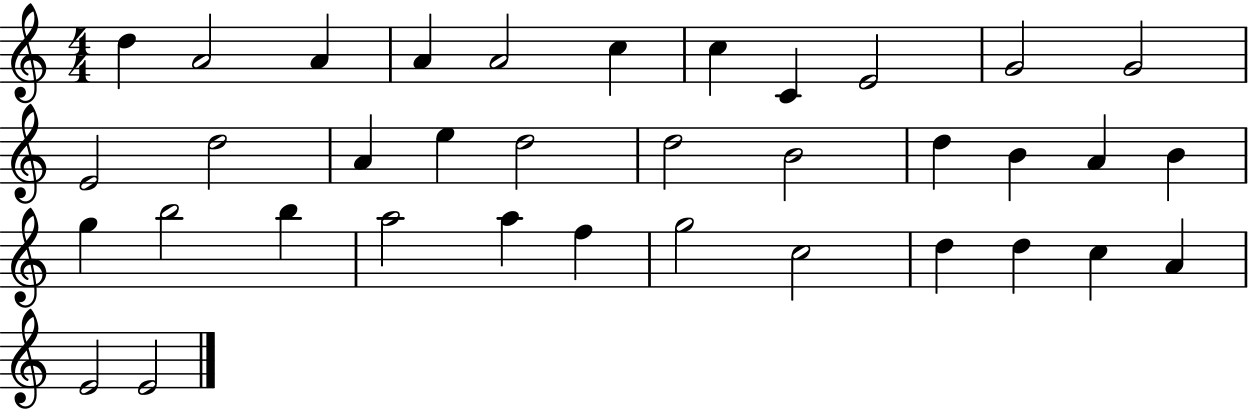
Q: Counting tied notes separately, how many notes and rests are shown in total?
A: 36